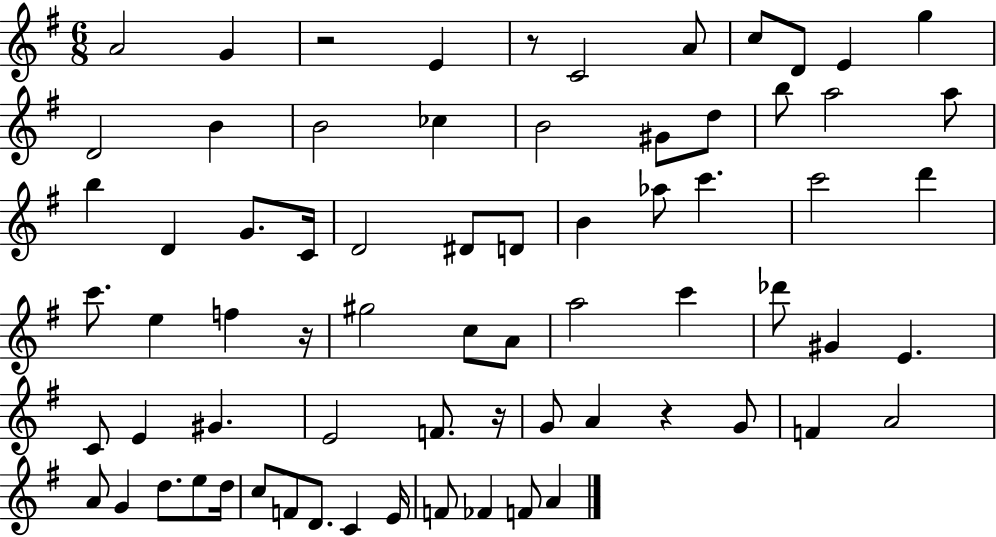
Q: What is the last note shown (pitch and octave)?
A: A4